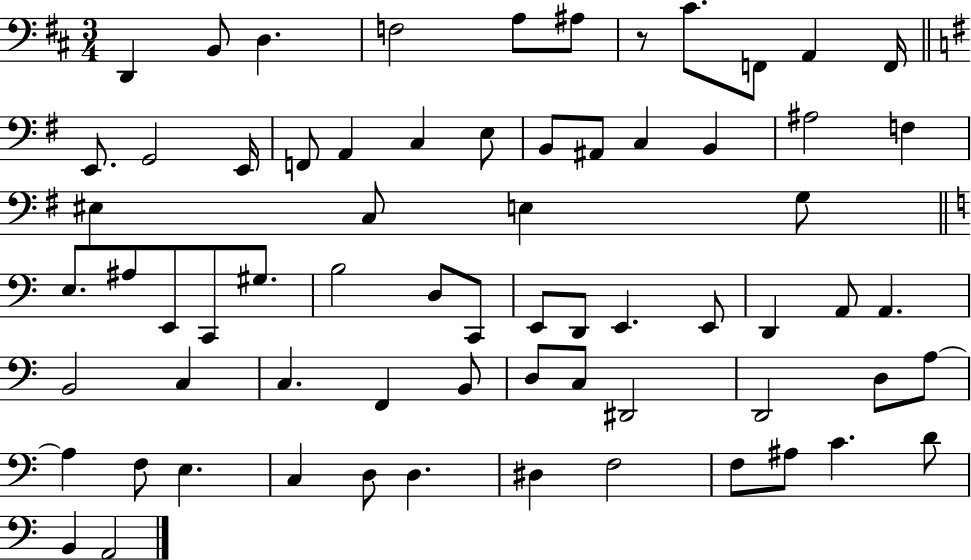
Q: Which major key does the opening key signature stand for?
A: D major